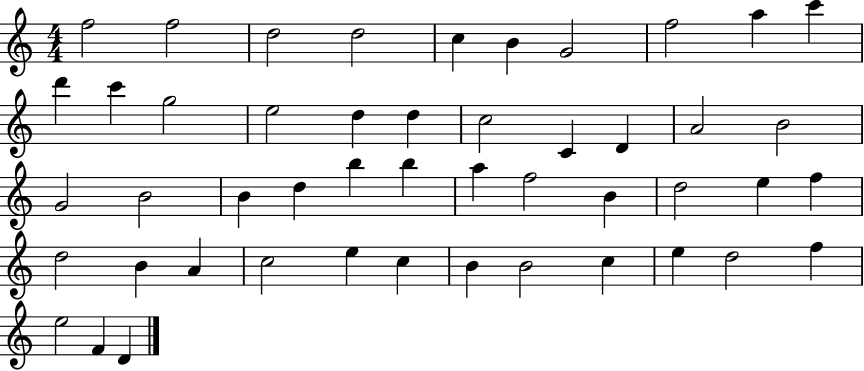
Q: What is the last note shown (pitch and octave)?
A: D4